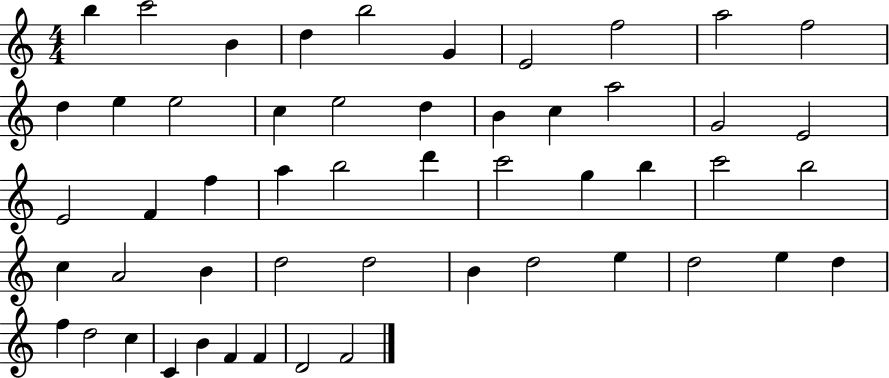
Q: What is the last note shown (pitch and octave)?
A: F4